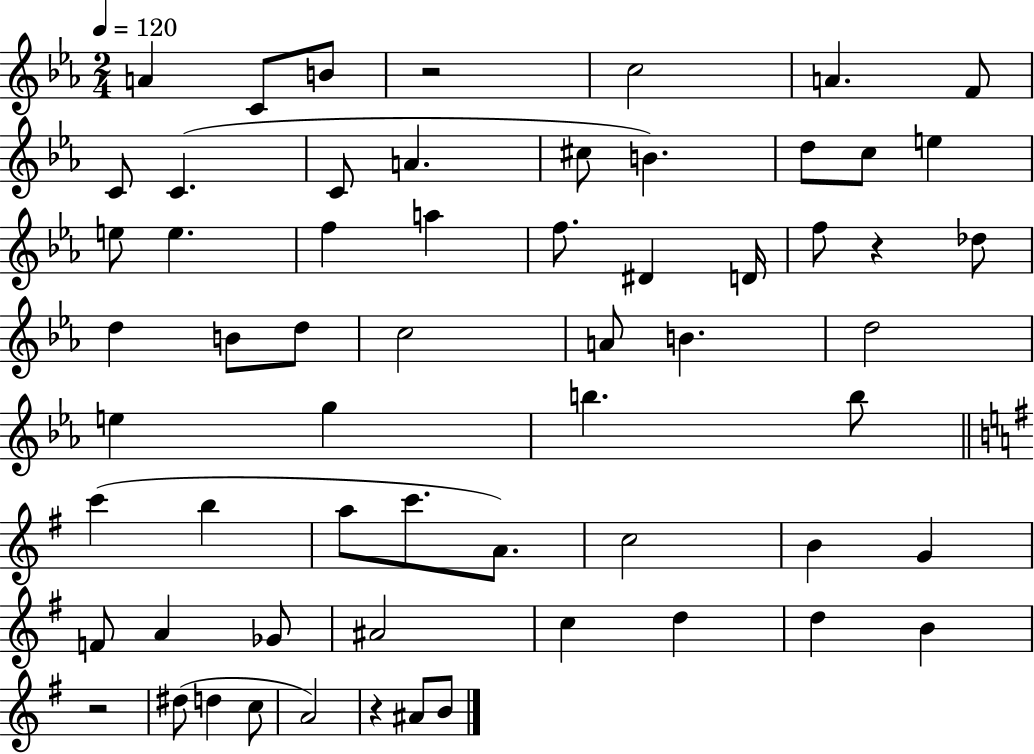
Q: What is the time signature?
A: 2/4